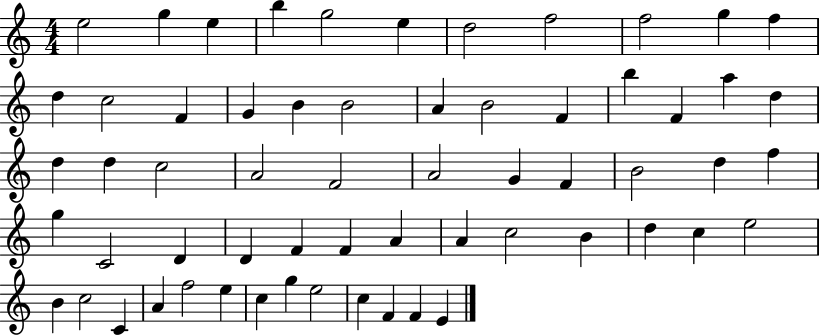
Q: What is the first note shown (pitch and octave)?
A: E5